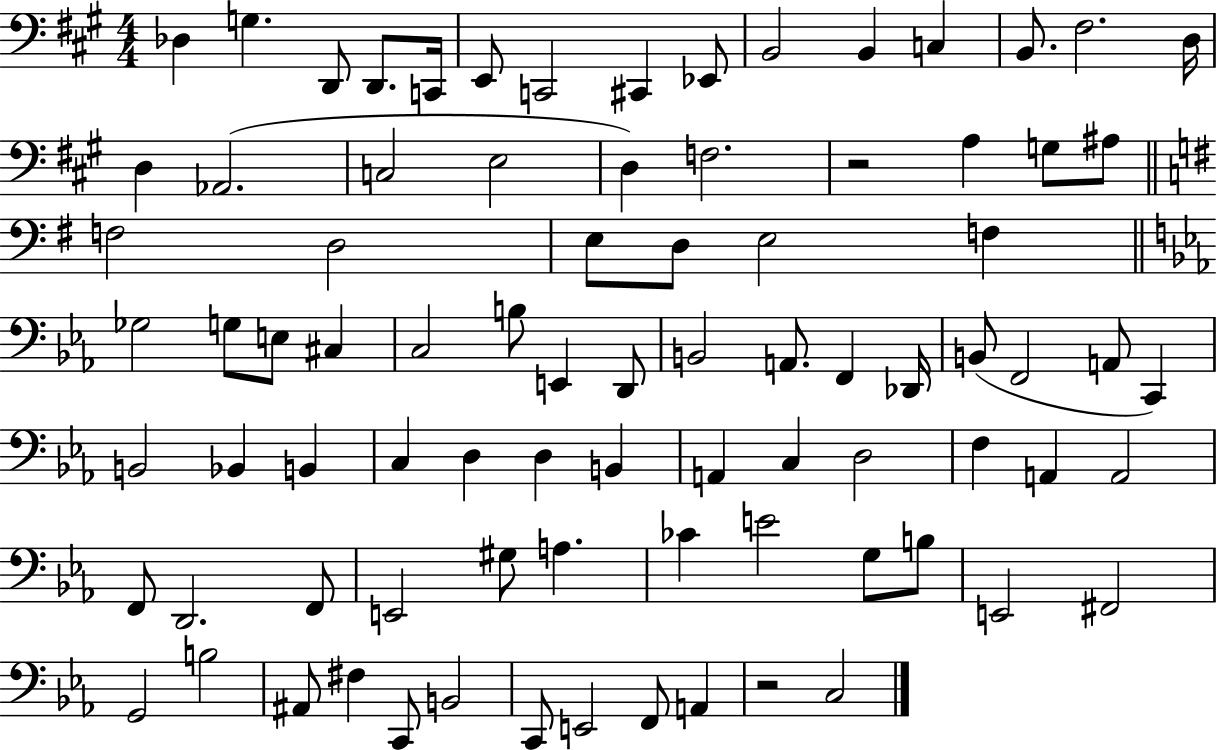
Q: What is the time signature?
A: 4/4